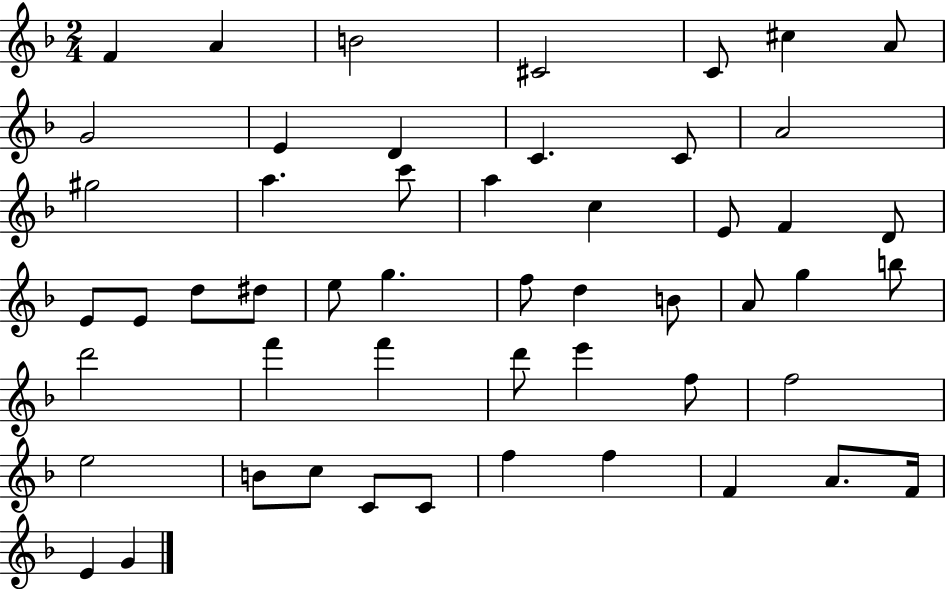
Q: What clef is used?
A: treble